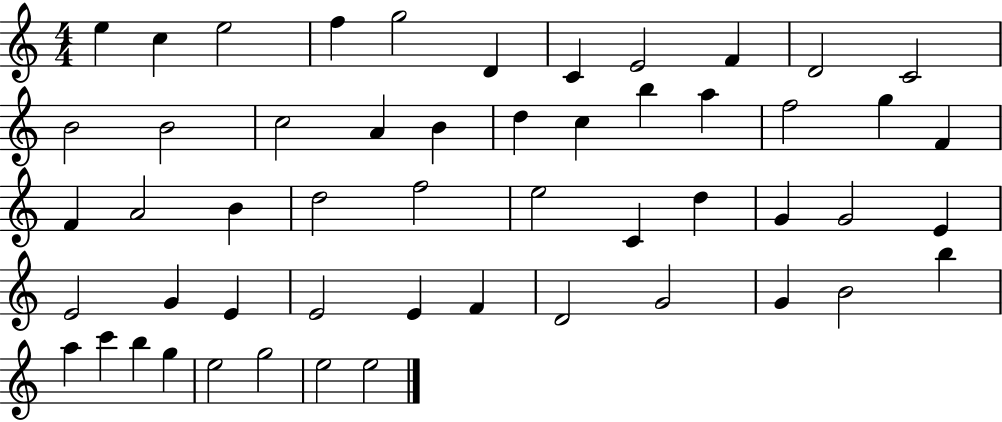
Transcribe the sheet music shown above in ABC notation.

X:1
T:
M:4/4
L:1/8
K:C
e2 c2 e4 | f2 g4 D2 | C2 E4 F2 | D4 C4 |
B4 B4 | c4 A2 B2 | d2 c2 b2 a2 | f4 g2 F2 |
F2 A4 B2 | d4 f4 | e4 C2 d2 | G2 G4 E2 |
E4 G2 E2 | E4 E2 F2 | D4 G4 | G2 B4 b2 |
a2 c'2 b2 g2 | e4 g4 | e4 e4 |]